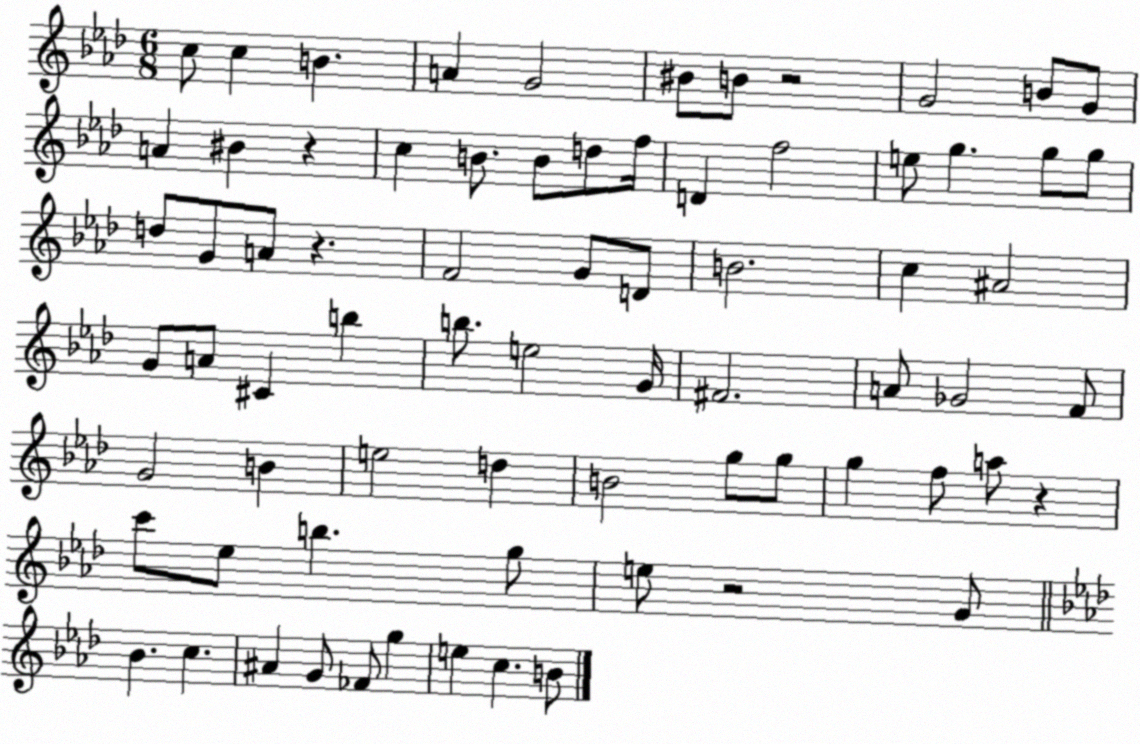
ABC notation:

X:1
T:
M:6/8
L:1/8
K:Ab
c c2 =B3 | =A2 G4 | ^B =B z4 | G4 =B G |
=A2 ^B2 z2 | c2 =B3/2 =B =d f/2 | =D2 f4 | =e g3 g g |
=d G =A z3 | F4 G =D | =B6 | c2 ^A4 |
G =A ^C2 =b2 | =b3/2 =e4 G/2 | ^F6 | =A _G4 F |
G4 =B2 | =e4 =d2 | =B4 g g | g2 f =a z2 |
c' e =b3 g | =e z4 G ||
K:Ab
B3 c3 | ^A2 G _F g2 | =e2 c3 =B |]